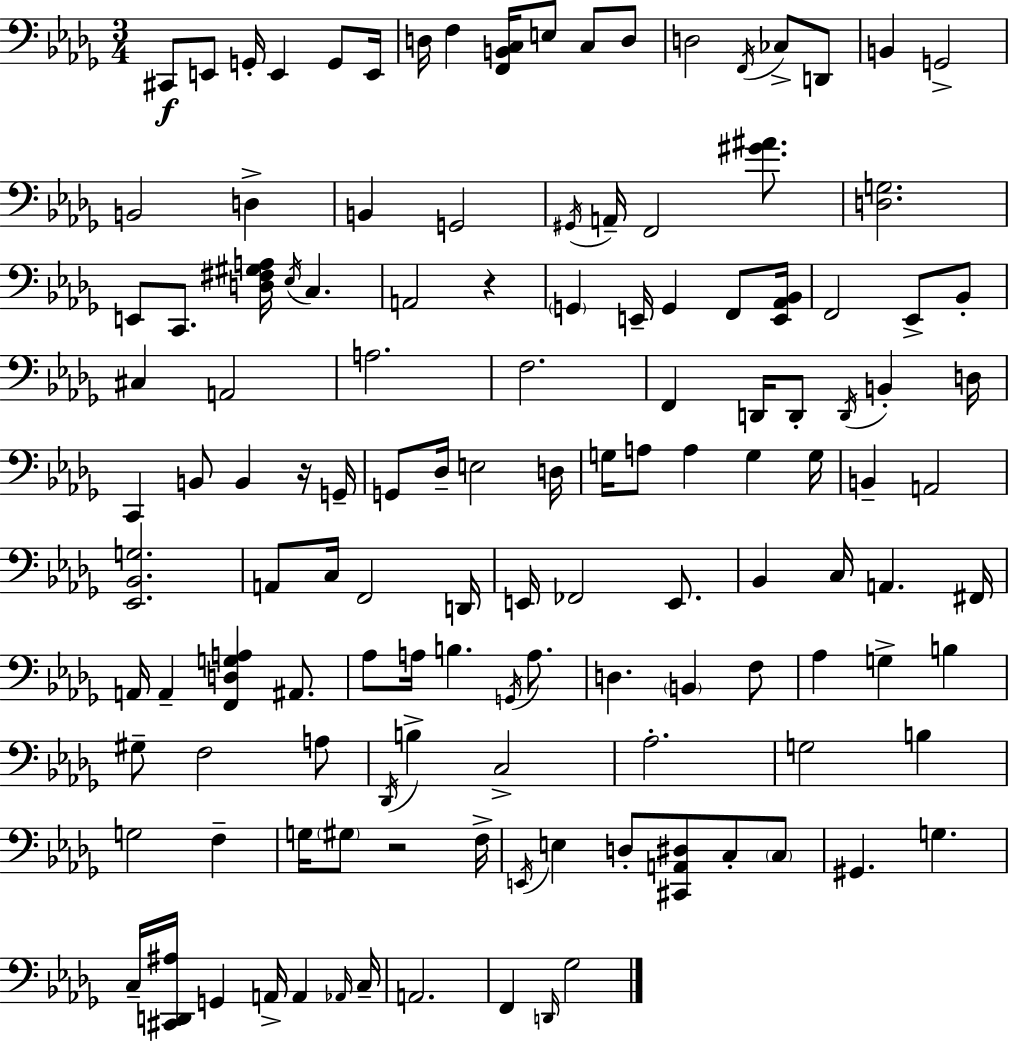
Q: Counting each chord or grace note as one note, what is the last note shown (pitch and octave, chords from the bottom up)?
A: Gb3